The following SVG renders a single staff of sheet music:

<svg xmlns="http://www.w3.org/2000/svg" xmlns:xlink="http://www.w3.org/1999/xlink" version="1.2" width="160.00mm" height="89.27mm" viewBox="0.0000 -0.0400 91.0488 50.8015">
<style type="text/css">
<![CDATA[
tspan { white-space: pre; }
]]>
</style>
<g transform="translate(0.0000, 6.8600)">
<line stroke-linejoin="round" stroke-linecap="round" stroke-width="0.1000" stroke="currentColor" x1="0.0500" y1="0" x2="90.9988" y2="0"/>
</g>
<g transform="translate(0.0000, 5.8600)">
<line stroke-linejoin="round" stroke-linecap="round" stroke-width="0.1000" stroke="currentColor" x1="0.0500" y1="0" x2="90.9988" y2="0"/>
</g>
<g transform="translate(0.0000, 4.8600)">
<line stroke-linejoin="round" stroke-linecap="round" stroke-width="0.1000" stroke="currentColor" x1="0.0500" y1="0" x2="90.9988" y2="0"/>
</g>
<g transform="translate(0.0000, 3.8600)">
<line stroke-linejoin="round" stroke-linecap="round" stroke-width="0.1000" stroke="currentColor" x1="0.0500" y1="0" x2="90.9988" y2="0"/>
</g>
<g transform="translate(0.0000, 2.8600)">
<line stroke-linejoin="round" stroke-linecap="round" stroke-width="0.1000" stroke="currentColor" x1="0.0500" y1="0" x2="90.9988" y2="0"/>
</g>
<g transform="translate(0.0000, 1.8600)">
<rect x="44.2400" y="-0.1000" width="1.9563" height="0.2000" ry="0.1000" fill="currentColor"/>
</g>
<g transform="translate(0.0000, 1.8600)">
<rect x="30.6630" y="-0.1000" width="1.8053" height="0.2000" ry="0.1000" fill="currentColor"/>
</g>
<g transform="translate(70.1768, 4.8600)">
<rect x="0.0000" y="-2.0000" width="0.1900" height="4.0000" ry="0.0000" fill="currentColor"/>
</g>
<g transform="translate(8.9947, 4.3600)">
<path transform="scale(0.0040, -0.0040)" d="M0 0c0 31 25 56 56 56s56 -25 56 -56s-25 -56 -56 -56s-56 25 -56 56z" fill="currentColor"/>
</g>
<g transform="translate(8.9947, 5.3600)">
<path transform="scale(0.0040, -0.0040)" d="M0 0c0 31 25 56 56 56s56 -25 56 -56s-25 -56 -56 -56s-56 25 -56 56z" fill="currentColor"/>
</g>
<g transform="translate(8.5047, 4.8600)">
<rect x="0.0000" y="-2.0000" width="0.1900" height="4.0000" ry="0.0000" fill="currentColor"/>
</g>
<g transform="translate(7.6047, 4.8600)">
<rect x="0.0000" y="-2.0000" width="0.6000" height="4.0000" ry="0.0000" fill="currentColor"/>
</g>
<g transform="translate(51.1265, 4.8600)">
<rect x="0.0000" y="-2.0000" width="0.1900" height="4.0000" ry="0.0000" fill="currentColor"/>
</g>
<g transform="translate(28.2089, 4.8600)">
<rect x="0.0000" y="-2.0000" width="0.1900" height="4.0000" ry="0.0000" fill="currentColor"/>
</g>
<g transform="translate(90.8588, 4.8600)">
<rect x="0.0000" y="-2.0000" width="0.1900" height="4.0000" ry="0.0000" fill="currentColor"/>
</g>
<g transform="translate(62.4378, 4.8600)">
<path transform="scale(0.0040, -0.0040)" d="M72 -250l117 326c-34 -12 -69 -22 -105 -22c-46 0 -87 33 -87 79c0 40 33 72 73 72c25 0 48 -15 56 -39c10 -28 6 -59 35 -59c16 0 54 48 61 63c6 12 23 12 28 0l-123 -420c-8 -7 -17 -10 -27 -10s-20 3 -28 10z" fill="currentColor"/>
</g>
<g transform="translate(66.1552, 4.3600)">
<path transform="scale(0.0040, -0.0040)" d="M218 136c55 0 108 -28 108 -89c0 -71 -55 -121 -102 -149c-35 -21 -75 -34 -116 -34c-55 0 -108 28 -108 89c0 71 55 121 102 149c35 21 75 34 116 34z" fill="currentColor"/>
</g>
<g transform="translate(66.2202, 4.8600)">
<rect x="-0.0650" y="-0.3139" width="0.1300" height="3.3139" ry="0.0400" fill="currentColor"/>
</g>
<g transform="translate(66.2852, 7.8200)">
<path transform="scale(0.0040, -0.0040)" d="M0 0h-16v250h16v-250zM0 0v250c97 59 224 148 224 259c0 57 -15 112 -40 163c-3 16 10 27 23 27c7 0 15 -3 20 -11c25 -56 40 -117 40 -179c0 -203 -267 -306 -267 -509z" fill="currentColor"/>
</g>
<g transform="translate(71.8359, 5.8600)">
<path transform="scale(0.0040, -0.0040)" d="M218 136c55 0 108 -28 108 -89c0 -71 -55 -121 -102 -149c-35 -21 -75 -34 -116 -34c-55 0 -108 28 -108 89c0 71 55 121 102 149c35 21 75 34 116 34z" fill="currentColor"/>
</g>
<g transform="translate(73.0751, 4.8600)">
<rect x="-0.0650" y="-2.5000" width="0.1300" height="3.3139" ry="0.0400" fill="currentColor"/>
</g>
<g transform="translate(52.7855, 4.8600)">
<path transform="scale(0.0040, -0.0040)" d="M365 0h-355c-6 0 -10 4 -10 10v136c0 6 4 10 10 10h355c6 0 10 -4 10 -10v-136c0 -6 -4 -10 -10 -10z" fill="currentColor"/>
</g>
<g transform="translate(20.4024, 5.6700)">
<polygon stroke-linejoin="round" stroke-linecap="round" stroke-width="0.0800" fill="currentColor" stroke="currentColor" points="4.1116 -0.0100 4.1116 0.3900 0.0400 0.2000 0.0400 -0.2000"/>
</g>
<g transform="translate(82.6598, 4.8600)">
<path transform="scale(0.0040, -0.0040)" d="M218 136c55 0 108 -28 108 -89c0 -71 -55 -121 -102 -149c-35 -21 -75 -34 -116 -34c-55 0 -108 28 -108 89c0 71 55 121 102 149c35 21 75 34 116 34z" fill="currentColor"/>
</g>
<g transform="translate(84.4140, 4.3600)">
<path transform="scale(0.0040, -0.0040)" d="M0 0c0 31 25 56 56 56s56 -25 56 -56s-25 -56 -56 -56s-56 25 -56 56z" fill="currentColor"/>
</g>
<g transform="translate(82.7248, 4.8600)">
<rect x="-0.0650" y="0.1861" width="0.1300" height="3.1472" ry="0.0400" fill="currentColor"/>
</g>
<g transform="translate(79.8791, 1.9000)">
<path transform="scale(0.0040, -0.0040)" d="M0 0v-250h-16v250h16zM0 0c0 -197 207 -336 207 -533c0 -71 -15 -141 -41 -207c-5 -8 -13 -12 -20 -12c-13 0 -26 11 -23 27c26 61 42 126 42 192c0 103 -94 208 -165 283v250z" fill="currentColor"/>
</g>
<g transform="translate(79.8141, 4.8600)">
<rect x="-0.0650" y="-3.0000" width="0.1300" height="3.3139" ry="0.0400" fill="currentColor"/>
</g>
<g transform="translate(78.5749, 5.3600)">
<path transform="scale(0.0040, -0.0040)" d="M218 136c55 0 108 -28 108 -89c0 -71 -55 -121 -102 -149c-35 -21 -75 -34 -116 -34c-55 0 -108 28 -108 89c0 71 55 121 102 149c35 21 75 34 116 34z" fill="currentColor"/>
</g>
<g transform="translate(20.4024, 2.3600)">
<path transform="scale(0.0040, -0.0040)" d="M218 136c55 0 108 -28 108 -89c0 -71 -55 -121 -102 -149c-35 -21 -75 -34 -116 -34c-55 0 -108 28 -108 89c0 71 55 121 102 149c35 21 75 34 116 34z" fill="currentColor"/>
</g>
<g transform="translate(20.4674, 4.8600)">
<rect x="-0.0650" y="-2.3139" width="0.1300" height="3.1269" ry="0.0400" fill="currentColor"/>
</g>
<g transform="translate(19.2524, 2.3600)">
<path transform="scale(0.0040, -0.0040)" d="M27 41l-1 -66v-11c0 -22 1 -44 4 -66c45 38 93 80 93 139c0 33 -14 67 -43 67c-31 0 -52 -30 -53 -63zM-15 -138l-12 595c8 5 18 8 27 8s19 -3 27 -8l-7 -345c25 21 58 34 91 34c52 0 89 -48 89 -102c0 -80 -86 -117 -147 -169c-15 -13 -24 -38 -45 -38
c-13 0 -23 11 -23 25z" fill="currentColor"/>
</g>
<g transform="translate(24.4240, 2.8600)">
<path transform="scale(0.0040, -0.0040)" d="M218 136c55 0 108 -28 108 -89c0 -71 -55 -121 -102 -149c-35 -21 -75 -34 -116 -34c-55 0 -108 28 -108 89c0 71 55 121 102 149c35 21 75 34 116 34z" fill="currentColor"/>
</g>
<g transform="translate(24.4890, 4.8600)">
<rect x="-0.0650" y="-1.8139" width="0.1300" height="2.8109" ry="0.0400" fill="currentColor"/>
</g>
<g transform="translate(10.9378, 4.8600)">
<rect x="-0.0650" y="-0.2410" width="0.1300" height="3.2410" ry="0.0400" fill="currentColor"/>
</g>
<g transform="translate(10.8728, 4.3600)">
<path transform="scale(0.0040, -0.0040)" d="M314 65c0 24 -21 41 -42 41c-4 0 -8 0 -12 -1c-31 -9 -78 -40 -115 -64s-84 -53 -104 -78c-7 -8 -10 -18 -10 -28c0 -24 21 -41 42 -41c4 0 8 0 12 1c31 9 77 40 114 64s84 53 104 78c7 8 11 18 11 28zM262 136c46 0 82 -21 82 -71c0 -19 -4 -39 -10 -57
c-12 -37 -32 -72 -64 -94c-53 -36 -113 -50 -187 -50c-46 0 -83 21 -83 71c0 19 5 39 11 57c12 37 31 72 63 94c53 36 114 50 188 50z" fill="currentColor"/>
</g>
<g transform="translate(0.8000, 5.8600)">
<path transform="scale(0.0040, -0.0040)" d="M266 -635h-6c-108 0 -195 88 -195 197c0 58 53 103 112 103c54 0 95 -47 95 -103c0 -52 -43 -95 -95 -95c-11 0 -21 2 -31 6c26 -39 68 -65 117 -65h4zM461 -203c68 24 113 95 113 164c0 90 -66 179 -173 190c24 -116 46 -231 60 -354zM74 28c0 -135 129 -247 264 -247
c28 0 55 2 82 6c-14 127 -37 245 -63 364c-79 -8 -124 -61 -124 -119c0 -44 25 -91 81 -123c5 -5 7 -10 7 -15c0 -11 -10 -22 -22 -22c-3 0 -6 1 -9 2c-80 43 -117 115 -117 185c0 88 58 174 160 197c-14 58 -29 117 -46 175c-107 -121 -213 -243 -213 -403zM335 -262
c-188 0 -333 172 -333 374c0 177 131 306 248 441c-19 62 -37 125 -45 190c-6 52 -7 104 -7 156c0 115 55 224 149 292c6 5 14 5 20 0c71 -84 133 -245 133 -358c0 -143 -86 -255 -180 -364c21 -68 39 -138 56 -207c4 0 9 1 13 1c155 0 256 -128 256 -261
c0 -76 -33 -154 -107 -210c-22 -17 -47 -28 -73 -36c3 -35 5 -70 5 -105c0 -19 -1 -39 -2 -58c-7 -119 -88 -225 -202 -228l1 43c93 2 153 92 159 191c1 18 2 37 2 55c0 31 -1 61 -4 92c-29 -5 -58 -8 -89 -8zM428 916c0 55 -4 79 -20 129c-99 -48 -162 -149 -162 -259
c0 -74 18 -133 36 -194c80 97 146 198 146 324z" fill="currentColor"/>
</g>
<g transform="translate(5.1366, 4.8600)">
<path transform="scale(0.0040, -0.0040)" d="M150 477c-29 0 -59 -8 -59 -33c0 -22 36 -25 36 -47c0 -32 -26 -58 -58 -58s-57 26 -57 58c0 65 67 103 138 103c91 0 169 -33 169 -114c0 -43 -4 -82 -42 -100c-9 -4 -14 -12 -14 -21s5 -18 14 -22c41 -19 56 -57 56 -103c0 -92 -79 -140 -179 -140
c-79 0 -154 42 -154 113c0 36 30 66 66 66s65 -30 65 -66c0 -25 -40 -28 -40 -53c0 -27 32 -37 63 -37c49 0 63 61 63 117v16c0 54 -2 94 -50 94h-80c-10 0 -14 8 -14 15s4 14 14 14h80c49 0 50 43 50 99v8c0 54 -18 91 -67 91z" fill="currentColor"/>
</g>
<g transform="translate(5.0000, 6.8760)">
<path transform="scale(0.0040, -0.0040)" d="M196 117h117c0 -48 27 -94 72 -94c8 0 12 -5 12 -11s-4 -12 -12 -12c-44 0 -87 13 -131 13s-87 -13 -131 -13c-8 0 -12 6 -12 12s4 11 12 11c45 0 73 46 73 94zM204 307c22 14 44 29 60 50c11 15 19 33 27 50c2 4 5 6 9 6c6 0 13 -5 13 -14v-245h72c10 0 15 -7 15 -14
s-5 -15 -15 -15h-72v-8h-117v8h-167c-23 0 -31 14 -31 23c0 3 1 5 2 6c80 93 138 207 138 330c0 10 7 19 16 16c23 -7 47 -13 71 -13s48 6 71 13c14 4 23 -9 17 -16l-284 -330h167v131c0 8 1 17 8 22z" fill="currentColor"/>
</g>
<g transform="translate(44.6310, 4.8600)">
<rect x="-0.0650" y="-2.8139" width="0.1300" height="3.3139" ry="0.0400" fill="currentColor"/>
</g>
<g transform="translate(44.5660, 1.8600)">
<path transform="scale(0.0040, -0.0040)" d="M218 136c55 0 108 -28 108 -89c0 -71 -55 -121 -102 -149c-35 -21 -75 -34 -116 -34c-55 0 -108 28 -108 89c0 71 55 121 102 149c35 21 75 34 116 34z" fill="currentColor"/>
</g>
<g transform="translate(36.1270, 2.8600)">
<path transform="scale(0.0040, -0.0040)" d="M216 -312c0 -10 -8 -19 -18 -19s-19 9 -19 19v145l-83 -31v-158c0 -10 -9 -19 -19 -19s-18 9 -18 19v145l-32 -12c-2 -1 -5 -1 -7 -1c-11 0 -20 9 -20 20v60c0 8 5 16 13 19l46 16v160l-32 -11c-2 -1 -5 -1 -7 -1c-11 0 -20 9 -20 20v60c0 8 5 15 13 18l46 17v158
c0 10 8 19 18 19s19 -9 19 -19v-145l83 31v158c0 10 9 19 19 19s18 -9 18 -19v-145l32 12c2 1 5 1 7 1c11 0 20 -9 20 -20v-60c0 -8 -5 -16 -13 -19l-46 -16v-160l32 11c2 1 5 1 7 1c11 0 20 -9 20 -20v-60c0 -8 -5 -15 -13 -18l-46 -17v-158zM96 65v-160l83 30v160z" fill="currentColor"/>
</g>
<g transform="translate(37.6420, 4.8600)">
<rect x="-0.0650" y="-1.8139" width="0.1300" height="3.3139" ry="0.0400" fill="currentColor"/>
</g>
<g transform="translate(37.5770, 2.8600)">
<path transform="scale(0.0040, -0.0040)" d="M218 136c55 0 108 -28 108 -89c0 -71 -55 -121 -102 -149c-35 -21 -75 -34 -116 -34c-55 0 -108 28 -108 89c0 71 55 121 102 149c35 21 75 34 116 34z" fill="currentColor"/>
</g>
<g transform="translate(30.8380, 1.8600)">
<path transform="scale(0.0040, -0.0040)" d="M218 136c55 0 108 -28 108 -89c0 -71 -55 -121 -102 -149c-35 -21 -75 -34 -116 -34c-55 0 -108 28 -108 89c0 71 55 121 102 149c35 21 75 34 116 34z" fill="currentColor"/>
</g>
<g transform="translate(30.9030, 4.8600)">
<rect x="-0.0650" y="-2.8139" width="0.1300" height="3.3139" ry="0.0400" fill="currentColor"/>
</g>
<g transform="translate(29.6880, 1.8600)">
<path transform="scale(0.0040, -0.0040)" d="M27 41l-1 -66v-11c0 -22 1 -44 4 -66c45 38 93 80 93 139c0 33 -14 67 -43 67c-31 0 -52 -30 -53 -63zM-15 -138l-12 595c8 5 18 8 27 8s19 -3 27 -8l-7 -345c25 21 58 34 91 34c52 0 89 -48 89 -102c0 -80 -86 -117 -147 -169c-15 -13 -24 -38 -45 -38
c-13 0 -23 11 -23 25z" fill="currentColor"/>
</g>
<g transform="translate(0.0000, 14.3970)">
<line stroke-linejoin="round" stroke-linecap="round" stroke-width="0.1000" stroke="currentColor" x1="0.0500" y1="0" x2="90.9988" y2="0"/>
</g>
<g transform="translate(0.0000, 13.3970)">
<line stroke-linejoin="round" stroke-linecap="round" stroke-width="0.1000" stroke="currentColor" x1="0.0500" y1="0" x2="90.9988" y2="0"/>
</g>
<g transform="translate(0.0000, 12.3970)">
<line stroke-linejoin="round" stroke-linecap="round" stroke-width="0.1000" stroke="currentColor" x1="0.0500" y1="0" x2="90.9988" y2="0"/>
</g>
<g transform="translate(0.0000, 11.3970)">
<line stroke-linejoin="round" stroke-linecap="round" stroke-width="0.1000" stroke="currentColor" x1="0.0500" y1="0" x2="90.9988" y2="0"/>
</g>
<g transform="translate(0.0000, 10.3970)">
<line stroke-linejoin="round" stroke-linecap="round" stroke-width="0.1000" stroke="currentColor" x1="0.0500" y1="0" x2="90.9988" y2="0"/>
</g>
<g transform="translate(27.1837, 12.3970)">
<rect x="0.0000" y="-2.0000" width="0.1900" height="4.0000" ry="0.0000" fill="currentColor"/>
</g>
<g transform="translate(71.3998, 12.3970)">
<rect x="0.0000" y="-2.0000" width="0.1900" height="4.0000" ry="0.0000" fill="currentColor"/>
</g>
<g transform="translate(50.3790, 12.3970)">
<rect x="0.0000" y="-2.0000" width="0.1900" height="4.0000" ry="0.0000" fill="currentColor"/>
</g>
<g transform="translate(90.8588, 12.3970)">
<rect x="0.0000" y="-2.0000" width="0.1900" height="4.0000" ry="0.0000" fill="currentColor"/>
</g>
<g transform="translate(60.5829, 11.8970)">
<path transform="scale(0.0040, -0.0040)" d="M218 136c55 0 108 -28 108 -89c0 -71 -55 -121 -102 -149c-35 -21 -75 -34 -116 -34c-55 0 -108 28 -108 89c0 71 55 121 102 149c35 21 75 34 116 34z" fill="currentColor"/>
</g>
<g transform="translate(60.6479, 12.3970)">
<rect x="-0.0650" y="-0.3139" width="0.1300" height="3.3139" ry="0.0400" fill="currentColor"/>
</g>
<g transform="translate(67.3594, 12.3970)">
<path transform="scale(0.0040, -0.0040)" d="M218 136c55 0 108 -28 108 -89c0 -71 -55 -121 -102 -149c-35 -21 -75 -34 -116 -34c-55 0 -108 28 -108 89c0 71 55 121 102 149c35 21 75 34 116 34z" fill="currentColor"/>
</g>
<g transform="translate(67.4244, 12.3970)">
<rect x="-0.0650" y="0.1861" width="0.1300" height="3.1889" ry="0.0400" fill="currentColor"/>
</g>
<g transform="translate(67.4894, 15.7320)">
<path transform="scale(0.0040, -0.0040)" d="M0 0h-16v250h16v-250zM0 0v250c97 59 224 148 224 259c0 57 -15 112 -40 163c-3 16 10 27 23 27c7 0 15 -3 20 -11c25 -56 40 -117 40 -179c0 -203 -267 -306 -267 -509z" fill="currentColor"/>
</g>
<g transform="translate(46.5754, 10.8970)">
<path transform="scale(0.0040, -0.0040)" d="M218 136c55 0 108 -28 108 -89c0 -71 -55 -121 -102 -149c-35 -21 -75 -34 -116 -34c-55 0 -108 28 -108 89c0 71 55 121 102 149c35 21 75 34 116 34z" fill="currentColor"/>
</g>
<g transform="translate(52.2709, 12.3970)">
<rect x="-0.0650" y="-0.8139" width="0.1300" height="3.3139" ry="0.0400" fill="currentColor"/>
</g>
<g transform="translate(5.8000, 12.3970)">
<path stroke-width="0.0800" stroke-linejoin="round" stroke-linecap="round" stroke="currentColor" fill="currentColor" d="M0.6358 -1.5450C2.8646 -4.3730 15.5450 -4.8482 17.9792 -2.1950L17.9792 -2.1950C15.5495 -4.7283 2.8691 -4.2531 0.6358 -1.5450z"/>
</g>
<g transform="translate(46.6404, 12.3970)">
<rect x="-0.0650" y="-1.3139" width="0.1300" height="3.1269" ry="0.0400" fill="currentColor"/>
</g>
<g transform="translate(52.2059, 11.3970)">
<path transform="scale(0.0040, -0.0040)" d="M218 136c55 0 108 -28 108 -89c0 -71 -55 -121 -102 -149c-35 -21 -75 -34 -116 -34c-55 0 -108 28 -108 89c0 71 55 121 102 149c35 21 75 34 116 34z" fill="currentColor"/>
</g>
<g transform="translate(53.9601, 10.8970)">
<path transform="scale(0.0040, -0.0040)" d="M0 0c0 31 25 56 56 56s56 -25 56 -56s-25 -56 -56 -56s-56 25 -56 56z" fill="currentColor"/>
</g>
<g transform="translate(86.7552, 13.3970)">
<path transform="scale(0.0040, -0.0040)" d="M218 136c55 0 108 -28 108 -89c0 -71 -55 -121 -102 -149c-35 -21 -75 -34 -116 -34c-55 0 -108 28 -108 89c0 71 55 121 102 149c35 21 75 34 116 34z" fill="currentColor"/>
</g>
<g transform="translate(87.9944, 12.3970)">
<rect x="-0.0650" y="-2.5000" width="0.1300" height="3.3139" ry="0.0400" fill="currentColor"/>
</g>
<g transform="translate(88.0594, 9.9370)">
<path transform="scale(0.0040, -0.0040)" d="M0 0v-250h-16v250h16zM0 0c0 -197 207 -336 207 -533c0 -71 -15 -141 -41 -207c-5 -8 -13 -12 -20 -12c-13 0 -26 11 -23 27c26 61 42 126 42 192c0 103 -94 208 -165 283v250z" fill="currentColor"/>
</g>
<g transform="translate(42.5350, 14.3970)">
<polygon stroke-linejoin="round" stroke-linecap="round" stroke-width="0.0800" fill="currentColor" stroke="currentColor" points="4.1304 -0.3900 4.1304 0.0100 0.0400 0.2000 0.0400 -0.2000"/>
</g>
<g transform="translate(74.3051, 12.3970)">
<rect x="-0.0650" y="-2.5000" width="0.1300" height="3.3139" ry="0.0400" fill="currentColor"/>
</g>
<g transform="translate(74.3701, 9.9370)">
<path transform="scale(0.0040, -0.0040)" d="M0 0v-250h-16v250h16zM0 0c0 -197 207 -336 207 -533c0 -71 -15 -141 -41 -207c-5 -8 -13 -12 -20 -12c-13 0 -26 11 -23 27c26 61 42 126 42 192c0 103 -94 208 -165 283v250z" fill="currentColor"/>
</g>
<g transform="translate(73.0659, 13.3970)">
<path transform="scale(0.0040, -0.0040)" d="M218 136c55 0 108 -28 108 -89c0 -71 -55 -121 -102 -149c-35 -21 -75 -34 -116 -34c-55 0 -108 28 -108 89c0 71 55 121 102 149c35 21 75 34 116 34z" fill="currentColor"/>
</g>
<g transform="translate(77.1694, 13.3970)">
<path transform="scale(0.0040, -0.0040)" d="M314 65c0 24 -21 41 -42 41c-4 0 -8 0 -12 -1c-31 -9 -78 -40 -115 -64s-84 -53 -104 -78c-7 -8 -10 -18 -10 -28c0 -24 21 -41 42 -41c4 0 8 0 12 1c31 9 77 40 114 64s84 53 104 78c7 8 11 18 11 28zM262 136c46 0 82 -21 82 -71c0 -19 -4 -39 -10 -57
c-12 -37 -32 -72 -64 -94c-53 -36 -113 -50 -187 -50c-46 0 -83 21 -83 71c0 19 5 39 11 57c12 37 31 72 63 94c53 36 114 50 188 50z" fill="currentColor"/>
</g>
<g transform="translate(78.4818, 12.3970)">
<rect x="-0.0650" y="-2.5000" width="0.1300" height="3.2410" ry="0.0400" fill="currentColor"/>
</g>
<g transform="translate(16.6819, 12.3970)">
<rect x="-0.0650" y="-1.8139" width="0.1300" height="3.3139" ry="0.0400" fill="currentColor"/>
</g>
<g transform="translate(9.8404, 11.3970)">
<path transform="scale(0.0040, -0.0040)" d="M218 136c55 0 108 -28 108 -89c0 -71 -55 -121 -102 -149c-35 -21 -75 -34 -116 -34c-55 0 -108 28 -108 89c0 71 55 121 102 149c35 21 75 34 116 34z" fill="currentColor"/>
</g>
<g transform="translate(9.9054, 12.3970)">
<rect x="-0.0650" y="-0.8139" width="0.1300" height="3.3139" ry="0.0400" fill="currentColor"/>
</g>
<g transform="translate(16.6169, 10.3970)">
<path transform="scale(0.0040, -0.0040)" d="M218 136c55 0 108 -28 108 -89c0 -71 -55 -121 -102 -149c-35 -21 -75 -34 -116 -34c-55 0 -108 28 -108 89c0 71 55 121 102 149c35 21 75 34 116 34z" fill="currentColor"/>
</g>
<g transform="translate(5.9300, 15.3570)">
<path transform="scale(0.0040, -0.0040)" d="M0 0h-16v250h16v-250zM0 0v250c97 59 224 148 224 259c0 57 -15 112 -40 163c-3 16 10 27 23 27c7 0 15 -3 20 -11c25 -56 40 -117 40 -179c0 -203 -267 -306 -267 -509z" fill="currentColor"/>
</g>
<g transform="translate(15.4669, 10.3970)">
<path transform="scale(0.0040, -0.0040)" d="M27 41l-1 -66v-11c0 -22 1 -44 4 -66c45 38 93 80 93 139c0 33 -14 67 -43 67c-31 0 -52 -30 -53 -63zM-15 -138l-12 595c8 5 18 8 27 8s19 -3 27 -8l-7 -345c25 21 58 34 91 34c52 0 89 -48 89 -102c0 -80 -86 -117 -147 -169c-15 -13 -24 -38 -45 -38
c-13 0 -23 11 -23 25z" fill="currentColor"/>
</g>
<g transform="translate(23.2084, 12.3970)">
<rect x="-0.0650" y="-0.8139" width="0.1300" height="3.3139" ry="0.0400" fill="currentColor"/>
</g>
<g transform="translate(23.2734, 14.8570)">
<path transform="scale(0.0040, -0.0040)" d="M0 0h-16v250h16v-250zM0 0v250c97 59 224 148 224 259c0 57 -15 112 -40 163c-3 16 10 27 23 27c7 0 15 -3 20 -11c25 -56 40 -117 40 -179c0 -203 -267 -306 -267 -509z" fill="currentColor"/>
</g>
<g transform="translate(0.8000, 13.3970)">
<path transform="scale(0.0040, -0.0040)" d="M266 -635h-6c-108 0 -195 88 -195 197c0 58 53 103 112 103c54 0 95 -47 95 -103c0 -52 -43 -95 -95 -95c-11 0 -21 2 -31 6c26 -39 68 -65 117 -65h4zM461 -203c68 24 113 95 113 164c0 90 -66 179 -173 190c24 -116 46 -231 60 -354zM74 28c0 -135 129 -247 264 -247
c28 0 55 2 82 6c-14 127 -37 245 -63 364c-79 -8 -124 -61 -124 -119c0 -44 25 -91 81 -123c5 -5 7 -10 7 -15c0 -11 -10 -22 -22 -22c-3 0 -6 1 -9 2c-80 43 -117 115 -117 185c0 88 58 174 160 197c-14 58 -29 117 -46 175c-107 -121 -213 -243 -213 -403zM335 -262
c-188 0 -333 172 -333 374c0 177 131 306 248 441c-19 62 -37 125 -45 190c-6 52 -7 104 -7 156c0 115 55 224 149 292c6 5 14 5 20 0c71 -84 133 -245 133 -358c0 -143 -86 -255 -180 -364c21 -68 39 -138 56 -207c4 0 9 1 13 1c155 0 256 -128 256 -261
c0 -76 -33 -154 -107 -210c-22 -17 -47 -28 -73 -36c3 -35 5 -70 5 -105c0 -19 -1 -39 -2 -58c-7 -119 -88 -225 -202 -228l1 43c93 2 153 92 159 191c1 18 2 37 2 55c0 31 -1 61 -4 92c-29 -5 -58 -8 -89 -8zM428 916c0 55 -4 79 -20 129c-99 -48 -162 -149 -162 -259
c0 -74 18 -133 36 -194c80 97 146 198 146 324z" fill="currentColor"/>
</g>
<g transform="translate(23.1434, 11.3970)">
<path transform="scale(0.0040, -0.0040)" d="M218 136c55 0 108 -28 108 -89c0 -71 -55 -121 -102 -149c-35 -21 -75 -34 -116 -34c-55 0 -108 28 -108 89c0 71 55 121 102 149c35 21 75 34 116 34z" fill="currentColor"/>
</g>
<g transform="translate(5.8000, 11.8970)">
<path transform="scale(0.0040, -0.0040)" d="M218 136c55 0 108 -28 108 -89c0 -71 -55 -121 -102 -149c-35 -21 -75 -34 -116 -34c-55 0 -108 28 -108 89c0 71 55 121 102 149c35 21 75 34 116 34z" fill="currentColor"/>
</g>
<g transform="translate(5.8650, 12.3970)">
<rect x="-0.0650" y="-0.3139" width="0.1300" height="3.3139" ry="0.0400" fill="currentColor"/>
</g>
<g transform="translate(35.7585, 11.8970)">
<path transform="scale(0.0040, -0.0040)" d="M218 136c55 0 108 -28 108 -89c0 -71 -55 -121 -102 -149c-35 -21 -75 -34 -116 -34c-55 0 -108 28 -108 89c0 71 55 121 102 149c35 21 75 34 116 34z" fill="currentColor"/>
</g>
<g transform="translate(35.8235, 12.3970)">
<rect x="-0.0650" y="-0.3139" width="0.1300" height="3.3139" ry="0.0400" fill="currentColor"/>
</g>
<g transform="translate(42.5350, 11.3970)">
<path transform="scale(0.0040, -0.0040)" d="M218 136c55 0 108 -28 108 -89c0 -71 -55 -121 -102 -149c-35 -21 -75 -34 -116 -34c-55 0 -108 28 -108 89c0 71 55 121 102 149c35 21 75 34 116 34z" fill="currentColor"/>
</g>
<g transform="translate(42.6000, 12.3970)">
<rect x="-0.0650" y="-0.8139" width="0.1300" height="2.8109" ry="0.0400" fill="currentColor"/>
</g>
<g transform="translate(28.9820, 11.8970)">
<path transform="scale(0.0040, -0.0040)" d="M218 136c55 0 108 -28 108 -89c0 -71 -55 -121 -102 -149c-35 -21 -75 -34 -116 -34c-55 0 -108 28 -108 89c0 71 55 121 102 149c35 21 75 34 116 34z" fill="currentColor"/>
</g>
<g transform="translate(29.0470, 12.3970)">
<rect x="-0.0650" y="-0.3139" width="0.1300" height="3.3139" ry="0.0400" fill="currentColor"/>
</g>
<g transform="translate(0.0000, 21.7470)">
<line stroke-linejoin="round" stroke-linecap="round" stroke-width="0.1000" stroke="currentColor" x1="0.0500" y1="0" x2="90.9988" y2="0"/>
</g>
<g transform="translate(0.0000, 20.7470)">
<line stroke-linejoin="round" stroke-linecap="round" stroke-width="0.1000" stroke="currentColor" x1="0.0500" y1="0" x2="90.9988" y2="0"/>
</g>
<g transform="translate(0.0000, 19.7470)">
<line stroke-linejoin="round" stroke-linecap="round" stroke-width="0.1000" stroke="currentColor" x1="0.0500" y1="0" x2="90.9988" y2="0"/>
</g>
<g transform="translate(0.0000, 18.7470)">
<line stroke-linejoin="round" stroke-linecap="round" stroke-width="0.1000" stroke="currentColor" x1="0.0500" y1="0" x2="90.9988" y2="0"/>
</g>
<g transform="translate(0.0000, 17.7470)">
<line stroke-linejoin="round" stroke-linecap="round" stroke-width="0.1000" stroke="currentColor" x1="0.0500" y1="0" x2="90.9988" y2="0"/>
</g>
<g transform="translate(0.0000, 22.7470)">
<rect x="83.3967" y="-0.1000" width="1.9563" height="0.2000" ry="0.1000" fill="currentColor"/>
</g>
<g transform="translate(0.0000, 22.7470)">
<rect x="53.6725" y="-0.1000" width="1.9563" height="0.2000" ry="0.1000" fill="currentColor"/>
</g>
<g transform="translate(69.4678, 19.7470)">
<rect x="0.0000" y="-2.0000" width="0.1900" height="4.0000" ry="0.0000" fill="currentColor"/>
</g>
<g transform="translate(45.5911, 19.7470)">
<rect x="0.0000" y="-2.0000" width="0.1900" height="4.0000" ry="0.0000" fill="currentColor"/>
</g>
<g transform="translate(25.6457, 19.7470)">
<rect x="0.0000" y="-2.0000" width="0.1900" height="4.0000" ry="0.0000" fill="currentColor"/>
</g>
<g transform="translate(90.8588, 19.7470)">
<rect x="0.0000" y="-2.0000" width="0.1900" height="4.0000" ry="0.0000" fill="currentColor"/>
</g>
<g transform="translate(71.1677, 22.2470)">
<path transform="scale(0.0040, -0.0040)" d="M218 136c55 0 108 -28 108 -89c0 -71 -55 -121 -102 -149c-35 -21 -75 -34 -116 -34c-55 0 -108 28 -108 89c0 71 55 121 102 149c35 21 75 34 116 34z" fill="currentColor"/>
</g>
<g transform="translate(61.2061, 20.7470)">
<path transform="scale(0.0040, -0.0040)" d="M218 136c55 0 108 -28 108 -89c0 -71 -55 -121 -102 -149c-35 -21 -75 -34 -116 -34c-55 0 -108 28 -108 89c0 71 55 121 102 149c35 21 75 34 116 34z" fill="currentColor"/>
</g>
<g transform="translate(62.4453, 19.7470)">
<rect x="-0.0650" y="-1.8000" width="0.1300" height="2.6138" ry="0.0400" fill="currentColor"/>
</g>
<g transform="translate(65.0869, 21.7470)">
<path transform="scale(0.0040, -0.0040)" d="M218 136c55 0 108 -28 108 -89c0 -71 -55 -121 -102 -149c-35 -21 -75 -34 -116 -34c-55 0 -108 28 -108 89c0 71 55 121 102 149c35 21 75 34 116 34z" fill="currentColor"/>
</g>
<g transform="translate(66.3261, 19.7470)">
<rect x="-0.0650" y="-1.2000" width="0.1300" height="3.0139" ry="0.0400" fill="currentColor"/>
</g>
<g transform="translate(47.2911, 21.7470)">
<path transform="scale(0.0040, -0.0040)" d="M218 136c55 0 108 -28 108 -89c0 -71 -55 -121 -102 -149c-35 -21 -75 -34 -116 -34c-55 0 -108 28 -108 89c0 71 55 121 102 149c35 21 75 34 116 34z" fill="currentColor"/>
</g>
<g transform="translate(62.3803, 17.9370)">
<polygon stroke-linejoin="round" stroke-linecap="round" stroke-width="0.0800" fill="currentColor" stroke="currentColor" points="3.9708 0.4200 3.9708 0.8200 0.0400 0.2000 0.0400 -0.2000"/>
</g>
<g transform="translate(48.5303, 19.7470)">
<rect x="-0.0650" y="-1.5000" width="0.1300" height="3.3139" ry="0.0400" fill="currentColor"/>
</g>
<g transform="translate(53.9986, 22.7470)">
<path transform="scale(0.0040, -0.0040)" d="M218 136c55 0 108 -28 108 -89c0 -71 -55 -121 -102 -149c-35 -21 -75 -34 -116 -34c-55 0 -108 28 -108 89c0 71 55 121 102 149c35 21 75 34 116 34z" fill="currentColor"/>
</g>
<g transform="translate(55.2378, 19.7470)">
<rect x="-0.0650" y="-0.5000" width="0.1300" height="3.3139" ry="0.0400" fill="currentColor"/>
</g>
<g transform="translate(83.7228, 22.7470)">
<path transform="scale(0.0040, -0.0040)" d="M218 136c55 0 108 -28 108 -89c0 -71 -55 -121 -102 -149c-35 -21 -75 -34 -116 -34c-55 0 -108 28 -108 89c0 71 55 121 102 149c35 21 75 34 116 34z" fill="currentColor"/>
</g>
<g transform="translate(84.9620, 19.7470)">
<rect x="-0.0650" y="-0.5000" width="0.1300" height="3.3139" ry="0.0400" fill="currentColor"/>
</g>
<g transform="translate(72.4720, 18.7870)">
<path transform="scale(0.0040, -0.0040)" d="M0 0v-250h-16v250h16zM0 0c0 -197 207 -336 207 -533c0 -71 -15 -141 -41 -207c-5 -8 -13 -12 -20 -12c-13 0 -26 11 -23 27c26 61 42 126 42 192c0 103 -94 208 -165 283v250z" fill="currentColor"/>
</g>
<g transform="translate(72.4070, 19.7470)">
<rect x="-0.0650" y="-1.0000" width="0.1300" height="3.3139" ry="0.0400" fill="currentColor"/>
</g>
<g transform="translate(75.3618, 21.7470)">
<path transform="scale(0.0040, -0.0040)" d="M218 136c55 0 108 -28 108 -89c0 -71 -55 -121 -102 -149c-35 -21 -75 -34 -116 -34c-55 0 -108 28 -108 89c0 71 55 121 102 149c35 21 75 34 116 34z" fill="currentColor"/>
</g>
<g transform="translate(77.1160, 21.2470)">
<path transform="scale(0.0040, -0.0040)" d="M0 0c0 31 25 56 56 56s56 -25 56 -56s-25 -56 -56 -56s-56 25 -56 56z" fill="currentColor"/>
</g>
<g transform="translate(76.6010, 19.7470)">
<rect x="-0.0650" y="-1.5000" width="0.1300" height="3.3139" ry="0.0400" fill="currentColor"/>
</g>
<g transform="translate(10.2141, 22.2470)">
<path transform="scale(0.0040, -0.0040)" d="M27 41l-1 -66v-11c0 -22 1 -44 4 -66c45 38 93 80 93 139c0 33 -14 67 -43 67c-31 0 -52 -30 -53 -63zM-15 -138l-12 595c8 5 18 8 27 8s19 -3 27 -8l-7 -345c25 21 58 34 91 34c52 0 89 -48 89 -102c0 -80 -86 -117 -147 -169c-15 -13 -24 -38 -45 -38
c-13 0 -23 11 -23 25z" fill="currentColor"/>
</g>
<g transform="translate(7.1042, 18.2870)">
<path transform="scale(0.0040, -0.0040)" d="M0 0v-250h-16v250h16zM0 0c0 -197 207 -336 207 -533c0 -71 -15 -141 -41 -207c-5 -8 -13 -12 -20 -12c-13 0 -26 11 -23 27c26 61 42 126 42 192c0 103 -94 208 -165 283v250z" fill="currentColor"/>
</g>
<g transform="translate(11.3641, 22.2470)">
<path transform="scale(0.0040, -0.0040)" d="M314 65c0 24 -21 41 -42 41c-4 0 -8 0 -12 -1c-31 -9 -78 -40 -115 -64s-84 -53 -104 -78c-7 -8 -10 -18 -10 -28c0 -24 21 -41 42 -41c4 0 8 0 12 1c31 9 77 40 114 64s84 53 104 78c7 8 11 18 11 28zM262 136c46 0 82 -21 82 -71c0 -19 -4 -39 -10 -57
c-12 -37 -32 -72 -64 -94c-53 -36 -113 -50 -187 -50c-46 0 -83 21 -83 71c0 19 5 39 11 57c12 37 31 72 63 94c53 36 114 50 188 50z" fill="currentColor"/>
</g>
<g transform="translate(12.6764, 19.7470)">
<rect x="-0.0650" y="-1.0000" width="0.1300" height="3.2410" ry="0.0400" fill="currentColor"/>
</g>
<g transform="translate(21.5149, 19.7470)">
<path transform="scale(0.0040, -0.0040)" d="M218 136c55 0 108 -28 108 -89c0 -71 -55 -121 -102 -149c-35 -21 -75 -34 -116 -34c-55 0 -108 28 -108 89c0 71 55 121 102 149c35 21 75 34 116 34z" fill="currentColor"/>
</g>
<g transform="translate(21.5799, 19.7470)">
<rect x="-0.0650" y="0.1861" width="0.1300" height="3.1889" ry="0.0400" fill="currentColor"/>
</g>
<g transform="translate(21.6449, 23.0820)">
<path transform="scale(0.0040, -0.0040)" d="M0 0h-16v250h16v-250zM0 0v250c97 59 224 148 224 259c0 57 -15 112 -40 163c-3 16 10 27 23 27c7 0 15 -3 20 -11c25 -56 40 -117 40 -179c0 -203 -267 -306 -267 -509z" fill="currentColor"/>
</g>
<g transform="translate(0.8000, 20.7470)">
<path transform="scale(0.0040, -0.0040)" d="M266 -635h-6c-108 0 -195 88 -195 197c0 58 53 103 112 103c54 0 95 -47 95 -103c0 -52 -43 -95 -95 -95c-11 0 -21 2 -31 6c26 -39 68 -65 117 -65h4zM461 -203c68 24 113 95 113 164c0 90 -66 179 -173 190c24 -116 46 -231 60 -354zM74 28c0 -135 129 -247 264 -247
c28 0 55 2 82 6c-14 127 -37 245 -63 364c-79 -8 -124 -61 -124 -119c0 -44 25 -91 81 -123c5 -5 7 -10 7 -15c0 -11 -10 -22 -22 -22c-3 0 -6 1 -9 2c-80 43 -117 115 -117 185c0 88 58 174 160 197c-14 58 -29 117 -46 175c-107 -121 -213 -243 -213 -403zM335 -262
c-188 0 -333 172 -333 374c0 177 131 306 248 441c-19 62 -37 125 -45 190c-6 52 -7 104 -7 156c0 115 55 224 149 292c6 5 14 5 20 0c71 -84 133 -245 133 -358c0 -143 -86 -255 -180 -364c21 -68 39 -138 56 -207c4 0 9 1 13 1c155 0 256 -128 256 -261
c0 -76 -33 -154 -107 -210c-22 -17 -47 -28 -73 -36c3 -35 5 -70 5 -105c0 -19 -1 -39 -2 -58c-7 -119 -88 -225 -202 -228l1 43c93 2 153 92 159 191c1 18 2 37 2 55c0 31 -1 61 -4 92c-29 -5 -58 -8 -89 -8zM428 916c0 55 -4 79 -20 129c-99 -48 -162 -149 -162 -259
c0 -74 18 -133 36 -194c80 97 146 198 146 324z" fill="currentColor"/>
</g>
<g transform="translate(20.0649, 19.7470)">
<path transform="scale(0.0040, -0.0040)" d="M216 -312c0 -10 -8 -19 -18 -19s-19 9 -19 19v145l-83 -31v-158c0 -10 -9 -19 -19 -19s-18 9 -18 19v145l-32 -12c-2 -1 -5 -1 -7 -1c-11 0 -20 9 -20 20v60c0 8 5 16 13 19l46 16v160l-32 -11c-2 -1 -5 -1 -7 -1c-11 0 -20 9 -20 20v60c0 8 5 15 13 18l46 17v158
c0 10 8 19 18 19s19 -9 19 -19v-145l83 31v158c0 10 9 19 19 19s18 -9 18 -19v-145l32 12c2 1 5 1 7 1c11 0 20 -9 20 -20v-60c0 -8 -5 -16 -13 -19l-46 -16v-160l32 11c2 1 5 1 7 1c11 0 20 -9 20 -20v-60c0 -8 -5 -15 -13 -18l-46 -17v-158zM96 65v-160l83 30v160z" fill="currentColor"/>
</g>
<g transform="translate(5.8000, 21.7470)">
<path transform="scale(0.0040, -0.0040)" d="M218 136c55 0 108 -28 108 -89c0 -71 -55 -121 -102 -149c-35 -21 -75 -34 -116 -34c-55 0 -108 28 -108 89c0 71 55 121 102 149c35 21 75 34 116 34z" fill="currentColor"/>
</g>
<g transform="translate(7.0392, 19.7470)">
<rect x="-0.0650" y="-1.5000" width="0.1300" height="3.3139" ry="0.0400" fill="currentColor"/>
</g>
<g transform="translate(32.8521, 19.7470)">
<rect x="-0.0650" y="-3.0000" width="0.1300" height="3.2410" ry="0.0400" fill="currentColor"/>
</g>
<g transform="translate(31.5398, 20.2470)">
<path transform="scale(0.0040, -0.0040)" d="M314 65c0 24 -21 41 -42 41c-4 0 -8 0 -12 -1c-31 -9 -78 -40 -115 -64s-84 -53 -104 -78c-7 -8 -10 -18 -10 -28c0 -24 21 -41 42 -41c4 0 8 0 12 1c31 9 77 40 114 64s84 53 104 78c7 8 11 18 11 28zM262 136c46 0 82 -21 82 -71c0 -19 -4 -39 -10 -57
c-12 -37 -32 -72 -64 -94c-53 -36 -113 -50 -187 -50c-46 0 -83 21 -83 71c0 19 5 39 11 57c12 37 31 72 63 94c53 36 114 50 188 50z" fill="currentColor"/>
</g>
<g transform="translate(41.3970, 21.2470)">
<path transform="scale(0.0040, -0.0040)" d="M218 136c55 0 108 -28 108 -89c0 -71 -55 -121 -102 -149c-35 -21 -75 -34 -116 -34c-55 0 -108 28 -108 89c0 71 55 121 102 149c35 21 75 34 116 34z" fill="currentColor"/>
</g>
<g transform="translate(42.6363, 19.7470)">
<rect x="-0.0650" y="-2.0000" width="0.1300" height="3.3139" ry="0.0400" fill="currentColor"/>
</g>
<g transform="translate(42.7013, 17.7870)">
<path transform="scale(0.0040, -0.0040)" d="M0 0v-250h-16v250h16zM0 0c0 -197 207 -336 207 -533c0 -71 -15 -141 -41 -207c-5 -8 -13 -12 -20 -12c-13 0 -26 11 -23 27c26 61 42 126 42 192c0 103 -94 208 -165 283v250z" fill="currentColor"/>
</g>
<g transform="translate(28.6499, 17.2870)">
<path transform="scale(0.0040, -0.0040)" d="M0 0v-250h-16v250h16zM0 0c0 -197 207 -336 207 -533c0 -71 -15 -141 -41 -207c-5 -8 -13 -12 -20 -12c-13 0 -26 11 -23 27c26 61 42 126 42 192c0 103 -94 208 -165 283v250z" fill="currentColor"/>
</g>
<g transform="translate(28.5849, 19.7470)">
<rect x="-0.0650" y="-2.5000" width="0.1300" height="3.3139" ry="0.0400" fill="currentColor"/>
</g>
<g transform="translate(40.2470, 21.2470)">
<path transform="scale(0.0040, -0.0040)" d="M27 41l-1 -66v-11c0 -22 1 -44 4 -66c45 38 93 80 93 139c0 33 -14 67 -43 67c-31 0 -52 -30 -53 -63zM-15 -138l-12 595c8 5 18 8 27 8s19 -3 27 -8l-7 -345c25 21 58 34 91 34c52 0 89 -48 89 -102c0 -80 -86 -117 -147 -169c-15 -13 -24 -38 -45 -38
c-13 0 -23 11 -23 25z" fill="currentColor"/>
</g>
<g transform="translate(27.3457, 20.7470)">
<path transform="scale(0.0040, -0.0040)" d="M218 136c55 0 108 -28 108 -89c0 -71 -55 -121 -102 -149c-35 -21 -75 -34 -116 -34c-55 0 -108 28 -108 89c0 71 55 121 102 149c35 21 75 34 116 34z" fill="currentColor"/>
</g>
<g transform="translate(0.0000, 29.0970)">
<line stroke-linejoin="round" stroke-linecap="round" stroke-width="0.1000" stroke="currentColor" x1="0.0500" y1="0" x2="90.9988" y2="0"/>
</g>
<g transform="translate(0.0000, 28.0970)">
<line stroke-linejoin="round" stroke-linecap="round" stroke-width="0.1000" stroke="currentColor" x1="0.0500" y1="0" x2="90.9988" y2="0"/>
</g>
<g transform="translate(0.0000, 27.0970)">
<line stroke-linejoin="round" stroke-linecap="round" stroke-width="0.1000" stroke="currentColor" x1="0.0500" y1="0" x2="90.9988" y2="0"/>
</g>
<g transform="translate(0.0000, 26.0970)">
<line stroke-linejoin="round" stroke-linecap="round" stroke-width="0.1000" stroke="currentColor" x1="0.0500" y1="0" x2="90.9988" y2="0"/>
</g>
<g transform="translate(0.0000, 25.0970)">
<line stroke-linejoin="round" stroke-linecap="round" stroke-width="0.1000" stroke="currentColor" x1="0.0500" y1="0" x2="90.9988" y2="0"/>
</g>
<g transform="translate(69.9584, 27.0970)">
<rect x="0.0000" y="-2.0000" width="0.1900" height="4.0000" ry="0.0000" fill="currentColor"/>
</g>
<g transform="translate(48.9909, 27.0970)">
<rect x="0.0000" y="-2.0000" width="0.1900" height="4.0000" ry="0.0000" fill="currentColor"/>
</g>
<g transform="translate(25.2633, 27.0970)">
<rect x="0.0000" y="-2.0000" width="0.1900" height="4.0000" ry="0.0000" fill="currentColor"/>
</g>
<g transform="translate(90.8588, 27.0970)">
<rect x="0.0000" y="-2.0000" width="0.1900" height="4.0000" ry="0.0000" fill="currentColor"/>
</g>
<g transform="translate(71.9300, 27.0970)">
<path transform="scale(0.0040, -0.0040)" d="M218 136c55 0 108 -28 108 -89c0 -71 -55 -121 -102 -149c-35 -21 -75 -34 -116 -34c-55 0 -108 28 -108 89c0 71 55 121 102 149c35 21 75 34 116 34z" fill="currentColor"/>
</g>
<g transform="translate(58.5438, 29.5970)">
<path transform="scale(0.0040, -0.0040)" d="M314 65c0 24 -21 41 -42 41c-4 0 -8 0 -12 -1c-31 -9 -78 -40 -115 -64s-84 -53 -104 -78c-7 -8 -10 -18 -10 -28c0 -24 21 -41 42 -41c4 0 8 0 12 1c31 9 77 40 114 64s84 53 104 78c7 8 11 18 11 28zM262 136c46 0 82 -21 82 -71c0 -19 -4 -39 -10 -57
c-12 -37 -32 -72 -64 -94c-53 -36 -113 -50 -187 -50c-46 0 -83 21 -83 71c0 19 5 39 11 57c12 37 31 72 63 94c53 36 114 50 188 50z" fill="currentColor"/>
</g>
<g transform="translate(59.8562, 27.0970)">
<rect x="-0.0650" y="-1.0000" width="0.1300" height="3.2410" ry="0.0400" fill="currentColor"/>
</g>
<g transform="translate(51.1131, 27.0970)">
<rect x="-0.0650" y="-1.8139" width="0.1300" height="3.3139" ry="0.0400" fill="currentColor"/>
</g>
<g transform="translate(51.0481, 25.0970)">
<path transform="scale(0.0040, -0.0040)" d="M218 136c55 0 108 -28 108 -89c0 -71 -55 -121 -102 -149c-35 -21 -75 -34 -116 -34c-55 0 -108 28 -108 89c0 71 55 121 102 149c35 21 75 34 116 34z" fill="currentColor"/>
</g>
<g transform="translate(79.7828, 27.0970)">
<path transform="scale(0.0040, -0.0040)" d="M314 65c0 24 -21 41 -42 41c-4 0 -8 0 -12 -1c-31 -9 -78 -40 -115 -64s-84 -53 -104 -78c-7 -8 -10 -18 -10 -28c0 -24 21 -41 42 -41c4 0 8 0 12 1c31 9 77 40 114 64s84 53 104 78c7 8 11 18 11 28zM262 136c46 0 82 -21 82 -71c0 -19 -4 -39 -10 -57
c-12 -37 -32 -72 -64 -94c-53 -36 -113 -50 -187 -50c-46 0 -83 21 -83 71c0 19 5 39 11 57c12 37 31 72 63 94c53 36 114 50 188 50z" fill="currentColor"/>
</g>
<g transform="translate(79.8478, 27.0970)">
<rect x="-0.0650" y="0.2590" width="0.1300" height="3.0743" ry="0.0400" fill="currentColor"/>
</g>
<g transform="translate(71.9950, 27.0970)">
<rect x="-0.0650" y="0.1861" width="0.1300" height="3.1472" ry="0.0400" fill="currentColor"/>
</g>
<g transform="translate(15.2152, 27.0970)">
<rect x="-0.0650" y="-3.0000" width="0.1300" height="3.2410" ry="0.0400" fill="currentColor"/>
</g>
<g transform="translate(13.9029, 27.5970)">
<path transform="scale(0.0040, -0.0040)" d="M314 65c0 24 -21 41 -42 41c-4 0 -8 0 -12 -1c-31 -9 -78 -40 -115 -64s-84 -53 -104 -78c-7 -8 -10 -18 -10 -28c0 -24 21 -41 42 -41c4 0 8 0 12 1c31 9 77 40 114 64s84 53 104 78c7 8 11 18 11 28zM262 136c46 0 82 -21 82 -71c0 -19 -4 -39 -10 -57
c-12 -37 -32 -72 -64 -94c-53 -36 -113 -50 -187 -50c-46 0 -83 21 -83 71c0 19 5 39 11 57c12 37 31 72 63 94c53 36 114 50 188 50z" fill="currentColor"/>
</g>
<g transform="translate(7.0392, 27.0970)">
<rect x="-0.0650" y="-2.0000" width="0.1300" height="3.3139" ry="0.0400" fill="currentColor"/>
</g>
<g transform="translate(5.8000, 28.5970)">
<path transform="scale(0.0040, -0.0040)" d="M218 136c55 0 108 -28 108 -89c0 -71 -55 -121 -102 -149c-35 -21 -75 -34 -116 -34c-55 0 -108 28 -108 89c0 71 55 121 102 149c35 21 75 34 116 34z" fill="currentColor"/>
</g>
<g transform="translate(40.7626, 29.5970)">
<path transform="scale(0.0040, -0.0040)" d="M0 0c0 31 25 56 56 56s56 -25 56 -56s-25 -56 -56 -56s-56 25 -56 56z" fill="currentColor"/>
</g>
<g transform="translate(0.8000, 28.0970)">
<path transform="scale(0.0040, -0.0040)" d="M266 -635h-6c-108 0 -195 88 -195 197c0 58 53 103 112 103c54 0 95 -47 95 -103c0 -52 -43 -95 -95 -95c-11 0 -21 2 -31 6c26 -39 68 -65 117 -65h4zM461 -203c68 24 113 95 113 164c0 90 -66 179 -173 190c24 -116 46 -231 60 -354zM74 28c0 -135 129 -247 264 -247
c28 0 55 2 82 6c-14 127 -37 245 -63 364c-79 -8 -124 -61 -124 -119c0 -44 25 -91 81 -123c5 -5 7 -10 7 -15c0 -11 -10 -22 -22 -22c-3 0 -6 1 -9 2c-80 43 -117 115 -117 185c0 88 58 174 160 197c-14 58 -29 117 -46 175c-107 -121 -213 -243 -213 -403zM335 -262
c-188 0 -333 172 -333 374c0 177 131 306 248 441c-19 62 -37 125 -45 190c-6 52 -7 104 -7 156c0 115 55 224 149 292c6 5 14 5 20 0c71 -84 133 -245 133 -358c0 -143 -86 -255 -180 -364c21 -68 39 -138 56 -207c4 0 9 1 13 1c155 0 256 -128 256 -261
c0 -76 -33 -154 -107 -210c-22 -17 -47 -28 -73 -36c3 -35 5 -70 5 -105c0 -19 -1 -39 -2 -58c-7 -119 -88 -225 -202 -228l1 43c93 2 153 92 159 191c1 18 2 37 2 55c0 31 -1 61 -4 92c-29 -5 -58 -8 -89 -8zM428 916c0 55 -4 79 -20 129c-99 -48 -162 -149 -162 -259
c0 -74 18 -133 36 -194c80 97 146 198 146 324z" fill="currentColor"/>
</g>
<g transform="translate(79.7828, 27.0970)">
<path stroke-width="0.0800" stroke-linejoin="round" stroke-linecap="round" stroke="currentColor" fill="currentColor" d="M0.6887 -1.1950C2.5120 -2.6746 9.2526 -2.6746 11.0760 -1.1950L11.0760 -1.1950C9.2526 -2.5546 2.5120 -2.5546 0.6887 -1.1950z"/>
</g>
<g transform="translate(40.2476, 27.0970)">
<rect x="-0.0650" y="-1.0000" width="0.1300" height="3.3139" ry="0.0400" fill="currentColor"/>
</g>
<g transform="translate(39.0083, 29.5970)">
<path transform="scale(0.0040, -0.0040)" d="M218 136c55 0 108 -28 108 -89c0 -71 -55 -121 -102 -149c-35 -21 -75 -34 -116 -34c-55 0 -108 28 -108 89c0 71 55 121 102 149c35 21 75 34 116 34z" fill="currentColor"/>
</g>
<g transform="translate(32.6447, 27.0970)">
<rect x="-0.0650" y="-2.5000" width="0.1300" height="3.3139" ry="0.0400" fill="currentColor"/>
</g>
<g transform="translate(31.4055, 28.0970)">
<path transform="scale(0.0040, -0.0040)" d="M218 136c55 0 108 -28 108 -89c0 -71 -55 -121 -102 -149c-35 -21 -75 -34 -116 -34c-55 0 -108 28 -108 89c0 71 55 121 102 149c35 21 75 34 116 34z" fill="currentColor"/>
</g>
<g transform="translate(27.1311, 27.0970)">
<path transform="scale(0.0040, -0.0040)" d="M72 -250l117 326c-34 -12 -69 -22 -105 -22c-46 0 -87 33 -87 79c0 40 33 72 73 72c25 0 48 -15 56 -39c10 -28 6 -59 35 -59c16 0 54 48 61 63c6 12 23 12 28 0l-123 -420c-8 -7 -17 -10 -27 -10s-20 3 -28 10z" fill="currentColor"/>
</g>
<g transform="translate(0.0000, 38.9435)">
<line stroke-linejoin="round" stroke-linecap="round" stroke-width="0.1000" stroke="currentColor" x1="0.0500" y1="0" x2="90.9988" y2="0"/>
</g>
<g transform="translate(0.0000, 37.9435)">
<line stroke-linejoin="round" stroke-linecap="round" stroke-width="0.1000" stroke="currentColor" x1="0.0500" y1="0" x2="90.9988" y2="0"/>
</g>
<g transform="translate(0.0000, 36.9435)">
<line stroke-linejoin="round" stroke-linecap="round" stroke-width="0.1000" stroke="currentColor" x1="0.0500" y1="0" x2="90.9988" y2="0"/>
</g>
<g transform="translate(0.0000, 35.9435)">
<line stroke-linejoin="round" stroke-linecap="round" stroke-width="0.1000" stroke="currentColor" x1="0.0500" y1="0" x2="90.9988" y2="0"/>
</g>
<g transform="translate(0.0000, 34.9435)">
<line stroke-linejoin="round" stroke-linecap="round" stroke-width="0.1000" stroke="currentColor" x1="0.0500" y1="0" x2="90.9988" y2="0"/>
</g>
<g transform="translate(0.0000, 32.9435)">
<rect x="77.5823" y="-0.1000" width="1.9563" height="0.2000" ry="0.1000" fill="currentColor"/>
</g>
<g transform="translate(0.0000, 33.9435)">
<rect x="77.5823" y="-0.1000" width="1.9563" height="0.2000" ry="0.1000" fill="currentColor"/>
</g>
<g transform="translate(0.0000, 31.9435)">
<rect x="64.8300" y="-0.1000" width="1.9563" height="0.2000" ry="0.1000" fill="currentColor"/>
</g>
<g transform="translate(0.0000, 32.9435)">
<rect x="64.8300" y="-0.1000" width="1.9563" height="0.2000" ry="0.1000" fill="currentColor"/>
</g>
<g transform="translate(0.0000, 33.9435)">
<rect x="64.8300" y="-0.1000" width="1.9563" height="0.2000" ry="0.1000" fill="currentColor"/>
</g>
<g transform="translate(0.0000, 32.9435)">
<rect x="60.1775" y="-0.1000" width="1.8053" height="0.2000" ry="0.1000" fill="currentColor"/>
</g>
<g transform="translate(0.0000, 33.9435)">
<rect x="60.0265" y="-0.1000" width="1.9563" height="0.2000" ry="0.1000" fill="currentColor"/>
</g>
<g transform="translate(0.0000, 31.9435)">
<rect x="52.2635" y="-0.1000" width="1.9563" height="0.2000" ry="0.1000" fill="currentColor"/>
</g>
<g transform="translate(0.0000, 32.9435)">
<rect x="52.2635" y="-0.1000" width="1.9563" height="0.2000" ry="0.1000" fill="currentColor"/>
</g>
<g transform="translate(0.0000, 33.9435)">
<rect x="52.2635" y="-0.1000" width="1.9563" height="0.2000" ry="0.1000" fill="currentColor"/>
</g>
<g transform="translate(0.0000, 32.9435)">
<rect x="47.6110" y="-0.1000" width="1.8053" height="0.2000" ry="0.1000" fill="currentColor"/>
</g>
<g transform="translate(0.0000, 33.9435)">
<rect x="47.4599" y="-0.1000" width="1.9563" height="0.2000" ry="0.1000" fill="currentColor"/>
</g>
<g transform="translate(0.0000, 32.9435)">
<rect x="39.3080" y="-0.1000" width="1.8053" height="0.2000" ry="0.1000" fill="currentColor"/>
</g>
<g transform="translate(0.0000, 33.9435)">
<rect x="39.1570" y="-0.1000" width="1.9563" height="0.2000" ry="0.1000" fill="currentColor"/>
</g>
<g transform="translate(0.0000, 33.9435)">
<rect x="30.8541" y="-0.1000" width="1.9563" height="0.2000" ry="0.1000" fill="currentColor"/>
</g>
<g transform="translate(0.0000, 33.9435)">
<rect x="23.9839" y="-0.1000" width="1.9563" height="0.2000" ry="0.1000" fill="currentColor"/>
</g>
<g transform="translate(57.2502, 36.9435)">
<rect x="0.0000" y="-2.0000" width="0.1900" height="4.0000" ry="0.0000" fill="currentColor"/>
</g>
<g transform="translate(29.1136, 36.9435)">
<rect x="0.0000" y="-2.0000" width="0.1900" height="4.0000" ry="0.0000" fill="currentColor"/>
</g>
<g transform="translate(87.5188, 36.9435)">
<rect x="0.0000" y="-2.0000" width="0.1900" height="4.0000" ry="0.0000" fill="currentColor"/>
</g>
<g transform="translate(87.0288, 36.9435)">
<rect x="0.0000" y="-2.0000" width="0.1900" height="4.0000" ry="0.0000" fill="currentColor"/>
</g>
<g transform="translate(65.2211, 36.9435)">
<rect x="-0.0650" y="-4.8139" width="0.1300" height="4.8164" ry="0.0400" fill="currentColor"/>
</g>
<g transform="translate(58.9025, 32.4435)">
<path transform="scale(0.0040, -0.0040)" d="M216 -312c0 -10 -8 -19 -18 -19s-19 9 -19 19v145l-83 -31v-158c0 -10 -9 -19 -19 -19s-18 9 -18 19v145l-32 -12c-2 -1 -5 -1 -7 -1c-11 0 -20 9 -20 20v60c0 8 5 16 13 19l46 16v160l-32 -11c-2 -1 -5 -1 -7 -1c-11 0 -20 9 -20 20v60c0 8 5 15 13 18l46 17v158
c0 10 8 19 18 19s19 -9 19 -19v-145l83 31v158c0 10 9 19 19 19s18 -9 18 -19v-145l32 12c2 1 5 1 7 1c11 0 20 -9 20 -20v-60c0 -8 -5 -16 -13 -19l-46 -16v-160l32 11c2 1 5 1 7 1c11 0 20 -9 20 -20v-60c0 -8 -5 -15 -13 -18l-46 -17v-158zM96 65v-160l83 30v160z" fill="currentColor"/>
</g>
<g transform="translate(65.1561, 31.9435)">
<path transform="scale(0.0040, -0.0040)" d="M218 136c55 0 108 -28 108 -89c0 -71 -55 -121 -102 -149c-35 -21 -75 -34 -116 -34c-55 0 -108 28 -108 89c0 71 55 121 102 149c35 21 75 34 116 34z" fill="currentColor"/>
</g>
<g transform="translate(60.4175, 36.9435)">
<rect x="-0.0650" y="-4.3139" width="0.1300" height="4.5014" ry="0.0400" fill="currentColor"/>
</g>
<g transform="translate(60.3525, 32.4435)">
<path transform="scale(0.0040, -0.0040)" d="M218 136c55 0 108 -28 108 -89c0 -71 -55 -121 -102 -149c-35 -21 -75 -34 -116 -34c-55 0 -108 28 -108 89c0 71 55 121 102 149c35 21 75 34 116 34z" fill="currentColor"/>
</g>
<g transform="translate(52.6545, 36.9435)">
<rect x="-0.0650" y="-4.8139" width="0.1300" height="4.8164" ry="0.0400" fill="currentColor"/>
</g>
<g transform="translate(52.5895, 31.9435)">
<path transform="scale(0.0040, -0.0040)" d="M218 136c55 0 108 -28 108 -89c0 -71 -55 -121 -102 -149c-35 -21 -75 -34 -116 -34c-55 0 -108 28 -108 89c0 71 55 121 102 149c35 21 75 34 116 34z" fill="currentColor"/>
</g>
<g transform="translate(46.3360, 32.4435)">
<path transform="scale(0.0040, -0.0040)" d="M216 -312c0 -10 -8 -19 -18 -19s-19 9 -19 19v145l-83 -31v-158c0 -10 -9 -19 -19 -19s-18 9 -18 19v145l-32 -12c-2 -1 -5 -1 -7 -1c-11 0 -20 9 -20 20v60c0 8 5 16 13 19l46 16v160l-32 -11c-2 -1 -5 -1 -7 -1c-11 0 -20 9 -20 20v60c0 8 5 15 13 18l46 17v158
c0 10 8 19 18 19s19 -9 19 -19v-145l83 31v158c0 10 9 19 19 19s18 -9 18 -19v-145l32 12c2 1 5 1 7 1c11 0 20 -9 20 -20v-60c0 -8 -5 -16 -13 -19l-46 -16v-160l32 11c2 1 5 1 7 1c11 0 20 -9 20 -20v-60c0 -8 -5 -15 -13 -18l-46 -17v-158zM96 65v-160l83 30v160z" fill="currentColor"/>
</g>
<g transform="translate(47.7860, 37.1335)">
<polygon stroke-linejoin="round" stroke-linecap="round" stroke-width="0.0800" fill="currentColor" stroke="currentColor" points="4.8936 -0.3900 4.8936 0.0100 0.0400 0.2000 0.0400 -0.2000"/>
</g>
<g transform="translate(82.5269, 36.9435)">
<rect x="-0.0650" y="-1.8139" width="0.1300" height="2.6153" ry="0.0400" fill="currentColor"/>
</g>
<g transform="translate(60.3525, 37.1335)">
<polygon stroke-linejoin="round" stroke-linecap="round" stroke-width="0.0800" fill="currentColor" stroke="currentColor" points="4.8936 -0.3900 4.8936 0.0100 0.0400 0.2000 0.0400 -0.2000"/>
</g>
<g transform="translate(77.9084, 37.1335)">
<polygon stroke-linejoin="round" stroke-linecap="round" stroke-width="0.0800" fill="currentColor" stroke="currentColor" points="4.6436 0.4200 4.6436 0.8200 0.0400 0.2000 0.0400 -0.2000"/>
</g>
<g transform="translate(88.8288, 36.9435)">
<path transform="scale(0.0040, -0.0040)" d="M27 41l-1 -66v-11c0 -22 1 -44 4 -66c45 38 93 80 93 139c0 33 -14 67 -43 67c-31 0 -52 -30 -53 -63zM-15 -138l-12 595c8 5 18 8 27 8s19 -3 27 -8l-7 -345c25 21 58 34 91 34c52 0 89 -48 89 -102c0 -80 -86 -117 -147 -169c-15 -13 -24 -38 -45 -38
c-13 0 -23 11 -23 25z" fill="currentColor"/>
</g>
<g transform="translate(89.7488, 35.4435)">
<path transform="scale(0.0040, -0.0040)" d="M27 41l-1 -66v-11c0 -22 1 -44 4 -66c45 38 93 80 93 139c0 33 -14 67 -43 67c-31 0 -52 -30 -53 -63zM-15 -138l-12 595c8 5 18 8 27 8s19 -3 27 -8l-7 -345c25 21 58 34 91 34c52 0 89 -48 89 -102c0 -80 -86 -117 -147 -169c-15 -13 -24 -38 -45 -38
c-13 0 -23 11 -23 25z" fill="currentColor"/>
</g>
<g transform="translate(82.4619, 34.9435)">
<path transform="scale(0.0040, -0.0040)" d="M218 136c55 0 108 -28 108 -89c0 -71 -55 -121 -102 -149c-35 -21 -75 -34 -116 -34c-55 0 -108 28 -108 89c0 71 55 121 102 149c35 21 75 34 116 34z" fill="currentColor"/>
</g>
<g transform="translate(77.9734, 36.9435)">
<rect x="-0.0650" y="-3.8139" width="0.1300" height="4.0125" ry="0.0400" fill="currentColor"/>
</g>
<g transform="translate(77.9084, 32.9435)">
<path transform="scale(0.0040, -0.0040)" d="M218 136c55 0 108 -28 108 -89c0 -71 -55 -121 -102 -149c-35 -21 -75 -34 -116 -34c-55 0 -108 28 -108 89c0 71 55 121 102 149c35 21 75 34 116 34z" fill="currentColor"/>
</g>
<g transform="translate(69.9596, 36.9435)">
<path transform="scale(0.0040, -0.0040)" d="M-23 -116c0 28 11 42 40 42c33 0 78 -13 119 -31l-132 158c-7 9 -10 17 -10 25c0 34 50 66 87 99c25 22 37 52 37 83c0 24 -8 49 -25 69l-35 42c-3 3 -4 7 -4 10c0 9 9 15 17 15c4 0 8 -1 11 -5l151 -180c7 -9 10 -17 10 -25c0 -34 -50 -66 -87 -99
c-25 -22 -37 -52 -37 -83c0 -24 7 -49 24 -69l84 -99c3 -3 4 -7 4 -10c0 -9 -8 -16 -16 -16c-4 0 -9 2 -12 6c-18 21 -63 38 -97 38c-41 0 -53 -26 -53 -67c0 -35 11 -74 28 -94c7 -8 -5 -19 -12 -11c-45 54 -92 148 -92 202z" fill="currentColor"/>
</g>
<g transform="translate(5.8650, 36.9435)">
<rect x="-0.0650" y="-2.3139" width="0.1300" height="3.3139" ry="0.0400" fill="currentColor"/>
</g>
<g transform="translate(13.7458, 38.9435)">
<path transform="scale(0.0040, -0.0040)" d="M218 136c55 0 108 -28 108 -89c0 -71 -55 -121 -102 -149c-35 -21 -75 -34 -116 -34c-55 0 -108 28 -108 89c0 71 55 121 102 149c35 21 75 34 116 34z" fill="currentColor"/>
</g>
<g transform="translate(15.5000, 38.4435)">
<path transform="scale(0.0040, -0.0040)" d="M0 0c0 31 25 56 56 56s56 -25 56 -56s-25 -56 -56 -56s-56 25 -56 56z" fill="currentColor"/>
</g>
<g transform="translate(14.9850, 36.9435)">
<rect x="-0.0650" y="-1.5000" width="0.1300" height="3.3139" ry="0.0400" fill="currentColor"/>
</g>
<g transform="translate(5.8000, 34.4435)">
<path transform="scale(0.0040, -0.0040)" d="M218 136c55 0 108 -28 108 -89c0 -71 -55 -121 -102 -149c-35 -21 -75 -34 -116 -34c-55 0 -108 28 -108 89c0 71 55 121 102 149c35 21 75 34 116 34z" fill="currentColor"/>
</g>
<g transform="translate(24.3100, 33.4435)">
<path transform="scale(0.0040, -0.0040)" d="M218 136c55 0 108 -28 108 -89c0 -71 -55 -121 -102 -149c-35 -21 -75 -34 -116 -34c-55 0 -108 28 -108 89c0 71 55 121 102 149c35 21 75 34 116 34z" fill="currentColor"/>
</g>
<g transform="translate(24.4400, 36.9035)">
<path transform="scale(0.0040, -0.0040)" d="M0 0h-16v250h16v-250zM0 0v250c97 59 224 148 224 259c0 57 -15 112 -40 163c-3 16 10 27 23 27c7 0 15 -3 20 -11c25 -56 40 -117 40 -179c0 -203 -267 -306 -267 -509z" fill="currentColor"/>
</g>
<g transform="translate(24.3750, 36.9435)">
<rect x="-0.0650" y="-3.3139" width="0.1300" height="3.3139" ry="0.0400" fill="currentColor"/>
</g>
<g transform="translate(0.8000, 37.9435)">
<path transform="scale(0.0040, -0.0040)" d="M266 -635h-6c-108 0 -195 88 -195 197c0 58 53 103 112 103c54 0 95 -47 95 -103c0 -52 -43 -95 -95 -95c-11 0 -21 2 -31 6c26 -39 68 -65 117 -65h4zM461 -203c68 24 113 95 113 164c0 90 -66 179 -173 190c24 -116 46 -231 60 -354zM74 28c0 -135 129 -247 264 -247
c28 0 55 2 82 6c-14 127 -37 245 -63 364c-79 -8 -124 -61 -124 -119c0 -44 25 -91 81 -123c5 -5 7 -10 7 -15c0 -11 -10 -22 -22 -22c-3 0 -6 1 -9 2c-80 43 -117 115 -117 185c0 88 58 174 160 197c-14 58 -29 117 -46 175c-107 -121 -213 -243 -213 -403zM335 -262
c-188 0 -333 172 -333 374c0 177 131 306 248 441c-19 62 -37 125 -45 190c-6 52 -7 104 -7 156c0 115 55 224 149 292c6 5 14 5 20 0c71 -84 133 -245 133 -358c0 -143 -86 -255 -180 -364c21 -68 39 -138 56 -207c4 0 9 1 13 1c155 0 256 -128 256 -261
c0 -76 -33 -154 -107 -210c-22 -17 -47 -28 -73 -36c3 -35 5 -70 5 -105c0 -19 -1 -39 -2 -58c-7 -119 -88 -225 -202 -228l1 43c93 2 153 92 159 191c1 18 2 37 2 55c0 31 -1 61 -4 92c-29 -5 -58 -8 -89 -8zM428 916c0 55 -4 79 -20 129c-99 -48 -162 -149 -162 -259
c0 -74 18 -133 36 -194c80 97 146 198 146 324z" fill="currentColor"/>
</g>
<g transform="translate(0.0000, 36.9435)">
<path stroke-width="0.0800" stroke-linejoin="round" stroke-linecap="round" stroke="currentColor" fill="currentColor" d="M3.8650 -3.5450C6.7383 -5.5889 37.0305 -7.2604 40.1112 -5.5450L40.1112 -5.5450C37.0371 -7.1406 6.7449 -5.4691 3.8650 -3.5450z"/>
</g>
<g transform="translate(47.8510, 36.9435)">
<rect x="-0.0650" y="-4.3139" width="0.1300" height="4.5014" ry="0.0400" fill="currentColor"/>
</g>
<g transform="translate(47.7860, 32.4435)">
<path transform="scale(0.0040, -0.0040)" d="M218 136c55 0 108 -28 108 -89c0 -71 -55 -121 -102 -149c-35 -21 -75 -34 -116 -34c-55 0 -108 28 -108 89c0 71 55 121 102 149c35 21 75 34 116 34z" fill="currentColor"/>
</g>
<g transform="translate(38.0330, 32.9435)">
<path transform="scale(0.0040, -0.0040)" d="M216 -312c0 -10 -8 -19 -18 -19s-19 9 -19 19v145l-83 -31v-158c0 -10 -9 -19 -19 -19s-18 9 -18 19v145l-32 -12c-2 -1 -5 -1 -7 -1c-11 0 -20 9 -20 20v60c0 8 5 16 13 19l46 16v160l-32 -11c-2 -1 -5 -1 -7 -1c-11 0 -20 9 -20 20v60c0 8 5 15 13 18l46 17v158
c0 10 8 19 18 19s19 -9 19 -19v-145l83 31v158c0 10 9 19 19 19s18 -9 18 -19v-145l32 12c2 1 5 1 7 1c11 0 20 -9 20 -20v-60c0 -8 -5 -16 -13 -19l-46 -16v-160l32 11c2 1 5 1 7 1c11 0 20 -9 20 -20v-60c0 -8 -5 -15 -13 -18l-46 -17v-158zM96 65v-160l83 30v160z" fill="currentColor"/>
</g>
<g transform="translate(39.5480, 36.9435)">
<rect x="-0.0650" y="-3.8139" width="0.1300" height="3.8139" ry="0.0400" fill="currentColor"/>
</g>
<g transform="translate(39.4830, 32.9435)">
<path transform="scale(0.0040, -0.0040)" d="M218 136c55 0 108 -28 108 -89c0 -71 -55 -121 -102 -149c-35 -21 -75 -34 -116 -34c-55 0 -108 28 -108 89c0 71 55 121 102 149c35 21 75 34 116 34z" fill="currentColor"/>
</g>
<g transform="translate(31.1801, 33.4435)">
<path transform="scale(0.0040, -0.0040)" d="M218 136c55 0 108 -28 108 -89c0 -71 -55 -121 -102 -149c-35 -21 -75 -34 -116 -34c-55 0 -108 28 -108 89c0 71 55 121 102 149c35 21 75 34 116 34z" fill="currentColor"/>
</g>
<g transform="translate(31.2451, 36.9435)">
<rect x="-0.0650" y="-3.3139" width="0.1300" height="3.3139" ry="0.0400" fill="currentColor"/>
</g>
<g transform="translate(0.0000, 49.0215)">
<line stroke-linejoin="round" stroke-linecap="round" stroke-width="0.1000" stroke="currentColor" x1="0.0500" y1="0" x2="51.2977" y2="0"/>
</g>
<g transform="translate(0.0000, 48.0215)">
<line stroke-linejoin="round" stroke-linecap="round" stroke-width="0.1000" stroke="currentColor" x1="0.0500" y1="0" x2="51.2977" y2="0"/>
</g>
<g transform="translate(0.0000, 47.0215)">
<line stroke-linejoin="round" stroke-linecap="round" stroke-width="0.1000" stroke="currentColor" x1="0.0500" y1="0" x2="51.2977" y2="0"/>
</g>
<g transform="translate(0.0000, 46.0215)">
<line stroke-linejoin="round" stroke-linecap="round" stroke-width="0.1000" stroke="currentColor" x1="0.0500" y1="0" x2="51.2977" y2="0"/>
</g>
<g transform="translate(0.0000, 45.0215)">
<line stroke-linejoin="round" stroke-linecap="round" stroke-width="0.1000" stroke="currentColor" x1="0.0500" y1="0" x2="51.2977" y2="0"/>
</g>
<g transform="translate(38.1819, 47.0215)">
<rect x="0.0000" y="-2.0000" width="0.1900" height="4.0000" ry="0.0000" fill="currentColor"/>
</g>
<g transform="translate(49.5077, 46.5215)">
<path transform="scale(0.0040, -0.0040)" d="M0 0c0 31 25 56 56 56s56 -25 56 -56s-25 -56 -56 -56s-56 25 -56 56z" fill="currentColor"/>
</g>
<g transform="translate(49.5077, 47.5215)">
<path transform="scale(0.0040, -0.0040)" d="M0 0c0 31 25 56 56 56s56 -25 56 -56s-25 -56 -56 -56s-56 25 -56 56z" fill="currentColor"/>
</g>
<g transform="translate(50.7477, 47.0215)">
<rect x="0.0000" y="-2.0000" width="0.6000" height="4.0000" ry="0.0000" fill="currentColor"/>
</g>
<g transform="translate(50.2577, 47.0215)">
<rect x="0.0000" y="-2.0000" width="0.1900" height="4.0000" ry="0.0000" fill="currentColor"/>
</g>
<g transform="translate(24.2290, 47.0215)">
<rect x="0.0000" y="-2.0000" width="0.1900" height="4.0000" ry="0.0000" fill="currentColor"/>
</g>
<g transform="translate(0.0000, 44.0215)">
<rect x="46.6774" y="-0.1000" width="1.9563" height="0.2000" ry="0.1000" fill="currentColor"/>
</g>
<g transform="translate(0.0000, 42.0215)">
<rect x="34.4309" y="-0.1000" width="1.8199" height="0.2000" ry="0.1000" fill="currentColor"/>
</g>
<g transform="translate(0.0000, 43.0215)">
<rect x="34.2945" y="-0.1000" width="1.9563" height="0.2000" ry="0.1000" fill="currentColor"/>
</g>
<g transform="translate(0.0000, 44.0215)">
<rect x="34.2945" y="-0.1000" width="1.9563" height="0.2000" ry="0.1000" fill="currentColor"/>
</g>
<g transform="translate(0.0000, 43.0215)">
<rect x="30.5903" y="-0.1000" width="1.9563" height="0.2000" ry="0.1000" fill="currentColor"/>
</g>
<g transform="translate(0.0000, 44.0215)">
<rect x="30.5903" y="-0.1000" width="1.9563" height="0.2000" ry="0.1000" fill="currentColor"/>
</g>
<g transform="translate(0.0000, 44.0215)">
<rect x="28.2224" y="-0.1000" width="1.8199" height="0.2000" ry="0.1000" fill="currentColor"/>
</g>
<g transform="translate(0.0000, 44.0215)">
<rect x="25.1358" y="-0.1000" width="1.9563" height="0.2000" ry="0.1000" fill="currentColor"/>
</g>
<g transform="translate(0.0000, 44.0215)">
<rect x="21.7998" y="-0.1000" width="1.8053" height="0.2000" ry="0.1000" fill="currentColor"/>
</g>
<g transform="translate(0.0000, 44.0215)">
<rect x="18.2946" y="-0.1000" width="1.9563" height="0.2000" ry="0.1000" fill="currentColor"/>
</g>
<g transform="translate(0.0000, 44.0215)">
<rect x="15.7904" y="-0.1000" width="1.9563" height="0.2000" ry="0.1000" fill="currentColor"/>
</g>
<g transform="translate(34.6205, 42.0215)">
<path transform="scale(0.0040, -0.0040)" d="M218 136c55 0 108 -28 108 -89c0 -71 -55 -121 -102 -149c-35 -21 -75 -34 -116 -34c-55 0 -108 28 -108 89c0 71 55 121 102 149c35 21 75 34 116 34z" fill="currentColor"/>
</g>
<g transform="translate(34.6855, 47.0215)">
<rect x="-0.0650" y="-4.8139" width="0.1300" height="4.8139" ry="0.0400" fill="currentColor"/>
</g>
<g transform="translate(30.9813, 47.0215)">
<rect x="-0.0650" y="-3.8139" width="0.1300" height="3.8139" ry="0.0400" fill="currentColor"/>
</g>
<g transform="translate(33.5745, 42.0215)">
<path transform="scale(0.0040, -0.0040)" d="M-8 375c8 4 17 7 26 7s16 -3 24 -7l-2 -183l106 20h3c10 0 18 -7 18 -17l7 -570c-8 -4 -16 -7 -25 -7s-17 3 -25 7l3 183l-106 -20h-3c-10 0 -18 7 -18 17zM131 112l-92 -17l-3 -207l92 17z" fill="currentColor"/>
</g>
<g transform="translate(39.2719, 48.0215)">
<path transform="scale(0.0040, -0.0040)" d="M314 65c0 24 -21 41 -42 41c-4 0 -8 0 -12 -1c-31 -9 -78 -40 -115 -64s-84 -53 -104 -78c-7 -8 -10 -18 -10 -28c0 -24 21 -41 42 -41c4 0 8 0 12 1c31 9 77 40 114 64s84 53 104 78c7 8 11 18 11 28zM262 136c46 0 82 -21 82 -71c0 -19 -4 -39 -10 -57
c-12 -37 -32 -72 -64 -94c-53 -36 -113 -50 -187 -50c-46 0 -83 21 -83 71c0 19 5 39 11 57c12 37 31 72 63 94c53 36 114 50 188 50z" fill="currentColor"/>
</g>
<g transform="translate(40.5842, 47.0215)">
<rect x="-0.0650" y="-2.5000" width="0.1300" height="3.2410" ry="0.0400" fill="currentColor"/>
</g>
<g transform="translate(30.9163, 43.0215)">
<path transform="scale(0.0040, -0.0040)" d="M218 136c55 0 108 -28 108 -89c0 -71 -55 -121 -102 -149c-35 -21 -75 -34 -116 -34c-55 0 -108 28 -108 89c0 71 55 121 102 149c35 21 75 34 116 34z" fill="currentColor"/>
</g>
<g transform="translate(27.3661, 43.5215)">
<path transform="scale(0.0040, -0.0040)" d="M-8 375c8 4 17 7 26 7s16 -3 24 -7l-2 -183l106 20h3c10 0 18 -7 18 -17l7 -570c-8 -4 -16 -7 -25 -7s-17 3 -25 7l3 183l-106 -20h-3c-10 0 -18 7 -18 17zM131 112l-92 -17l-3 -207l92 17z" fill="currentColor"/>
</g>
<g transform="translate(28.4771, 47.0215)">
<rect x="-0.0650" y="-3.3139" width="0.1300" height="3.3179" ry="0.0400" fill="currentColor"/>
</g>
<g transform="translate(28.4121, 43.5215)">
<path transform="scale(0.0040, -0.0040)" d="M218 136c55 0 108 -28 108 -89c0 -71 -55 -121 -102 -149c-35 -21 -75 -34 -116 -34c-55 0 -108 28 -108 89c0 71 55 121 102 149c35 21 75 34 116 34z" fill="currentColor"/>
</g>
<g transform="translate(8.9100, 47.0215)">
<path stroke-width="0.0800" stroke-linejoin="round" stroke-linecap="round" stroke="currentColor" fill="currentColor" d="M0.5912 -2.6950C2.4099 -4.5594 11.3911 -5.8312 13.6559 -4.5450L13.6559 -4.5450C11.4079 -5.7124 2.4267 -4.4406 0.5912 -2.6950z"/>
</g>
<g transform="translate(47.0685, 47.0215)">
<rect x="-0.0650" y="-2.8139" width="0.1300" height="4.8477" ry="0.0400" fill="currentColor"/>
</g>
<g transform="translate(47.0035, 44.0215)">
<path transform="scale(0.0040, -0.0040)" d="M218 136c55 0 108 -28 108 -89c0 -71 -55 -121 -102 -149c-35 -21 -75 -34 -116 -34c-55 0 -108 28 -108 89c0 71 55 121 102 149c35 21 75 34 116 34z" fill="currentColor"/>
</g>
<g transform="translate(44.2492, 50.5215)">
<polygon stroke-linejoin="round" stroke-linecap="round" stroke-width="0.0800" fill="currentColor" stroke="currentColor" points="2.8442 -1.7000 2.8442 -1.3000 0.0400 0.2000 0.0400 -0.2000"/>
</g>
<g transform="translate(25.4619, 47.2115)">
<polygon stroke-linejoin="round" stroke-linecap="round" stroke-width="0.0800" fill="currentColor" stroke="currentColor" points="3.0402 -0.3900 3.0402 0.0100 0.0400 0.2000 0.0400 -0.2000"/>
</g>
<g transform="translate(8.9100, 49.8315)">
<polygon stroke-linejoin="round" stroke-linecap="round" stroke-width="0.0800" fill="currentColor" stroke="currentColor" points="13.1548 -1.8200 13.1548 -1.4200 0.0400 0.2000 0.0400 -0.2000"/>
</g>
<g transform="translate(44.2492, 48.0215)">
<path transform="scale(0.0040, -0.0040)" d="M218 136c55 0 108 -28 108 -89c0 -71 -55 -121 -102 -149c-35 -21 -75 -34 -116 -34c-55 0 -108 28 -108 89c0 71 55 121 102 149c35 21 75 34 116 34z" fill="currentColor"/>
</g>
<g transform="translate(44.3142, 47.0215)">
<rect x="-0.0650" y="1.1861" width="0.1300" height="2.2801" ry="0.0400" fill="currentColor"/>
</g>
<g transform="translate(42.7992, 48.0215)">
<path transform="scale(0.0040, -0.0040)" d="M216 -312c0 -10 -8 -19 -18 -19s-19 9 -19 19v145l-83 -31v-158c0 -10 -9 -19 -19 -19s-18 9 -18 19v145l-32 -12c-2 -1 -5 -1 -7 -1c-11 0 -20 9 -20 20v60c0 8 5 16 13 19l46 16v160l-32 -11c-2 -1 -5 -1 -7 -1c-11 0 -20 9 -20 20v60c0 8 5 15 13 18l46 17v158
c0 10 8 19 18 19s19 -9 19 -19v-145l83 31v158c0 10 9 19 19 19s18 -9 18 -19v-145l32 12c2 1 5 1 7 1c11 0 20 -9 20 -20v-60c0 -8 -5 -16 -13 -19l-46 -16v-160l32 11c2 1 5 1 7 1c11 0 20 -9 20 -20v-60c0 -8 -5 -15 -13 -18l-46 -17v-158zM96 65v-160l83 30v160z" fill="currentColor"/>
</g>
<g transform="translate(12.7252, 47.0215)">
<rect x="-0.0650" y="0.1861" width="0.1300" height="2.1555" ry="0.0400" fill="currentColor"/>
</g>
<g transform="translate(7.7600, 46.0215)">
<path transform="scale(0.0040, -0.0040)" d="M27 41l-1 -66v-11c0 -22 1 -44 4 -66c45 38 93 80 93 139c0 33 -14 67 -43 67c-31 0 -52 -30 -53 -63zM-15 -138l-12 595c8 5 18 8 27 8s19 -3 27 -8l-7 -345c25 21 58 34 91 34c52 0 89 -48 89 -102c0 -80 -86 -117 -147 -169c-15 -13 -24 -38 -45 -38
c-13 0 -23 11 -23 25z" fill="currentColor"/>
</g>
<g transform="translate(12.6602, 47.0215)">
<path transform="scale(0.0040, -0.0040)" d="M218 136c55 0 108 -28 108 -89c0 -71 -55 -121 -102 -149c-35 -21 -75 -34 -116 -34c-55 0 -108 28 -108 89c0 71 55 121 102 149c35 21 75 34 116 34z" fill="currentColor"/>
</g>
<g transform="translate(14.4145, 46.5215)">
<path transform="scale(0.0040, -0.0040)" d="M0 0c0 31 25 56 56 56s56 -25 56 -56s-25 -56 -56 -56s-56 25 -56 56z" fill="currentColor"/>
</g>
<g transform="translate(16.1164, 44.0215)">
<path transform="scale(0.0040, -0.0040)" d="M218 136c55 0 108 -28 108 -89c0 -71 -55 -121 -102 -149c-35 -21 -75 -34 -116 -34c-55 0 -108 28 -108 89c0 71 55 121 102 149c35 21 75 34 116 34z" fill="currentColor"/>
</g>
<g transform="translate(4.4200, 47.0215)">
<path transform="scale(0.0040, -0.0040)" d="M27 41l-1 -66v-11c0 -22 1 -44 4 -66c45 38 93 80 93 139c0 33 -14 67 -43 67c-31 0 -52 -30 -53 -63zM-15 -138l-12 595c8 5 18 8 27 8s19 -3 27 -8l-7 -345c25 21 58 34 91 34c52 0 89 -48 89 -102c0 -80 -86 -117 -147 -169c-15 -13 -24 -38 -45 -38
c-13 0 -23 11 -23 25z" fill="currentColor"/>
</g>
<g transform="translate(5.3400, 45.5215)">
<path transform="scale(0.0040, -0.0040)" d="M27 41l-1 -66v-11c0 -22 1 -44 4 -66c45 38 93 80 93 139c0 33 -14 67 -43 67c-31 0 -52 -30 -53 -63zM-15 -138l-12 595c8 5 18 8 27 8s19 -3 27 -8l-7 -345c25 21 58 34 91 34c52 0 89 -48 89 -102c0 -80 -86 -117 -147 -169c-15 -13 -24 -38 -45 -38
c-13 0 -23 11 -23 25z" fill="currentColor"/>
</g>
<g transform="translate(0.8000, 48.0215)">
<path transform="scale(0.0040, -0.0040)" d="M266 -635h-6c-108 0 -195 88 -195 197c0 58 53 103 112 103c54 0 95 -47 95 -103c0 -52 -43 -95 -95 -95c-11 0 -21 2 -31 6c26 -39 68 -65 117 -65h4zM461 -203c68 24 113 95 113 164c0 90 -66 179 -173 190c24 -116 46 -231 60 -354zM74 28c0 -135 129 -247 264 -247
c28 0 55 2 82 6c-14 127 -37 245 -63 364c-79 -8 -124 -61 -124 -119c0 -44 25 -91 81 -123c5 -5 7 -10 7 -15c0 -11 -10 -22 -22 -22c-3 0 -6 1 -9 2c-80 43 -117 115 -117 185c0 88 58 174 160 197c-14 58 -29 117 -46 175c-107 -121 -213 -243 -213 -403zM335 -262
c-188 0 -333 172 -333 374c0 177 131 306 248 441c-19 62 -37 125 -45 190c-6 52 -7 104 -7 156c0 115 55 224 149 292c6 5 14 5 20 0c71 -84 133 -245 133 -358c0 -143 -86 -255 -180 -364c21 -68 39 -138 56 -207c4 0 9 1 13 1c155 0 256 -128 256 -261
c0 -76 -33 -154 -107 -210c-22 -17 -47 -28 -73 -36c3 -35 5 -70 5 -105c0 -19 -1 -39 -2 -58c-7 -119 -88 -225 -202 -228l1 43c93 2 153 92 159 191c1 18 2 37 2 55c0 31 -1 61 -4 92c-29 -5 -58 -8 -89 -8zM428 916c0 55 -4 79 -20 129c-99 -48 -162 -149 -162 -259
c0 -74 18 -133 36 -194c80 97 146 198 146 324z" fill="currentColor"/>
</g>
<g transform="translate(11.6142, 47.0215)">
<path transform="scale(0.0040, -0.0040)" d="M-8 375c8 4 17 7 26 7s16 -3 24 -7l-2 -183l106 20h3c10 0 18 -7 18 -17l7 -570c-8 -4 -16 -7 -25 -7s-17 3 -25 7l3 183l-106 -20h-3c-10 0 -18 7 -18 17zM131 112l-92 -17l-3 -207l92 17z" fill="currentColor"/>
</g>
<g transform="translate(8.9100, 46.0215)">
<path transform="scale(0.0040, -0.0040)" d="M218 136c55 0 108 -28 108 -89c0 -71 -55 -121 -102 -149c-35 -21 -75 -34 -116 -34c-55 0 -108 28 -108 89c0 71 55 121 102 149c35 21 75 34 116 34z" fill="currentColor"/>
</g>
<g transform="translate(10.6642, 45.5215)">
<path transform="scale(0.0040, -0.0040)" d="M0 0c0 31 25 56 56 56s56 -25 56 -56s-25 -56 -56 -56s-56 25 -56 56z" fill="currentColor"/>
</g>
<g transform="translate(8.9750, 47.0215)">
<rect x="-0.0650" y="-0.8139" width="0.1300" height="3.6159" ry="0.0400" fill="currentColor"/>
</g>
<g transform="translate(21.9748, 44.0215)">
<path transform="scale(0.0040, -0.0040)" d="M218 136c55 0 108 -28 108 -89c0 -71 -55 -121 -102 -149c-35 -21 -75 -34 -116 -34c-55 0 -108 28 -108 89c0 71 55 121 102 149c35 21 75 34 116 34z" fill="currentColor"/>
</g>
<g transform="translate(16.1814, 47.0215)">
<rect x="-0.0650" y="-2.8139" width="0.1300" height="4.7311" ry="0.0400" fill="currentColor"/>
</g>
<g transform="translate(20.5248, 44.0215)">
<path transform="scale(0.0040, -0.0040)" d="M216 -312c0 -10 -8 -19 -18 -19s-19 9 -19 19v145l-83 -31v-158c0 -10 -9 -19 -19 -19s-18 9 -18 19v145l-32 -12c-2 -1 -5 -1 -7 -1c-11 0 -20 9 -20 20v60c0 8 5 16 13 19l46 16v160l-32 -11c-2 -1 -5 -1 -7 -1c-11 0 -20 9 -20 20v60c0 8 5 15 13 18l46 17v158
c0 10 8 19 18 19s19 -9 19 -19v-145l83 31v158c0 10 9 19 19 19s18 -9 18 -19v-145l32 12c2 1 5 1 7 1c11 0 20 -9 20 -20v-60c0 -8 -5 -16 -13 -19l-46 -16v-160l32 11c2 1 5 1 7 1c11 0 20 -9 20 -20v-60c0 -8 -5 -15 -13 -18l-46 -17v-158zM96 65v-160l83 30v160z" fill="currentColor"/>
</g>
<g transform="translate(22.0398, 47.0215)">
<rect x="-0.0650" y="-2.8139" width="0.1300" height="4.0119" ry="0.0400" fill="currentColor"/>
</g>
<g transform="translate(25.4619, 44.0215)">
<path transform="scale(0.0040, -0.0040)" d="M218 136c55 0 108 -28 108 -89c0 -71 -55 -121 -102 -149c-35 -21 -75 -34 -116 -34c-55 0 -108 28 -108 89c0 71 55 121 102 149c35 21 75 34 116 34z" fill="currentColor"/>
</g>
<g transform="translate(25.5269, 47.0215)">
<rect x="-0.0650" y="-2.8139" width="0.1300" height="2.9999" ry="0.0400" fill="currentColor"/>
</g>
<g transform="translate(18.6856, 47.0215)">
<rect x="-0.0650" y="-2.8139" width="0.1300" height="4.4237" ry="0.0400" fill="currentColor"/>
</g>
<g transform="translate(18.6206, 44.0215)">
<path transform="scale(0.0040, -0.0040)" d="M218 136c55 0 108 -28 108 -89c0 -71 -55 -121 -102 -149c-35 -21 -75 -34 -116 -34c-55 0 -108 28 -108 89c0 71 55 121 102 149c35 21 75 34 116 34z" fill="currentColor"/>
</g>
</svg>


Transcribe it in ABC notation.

X:1
T:
M:3/4
L:1/8
K:C
|: c4 _g f | _a2 ^f2 _a2 | z4 z c | G2 A B3 |
(c d2 _f2 d) | c2 c2 d e | d3 c2 B | G G4 G |
E _D4 ^B | G A4 _F | E2 C2 G E | D E3 C2 |
F2 A4 | z G2 D3 | f2 D4 | B2 (B4 |
g2 E3 b | b2 ^c'2) ^d' e' | ^d' e' z2 c' f ||
K:Bb
(_d3/2 =B3/2 a a ^a) | a =b c'2 =e'2 | G4 ^G a :|